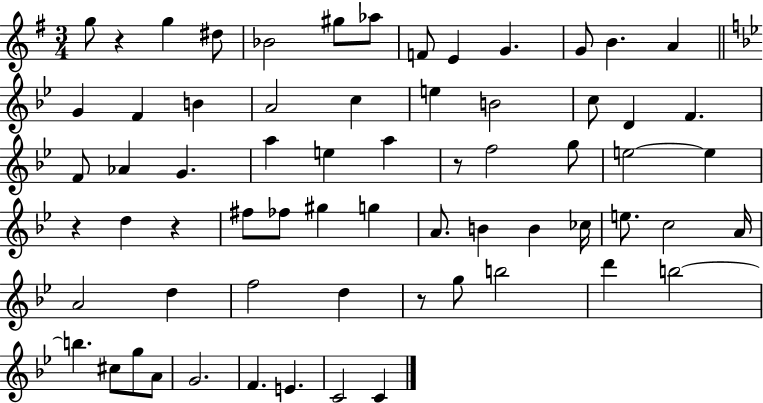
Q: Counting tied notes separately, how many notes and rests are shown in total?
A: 66